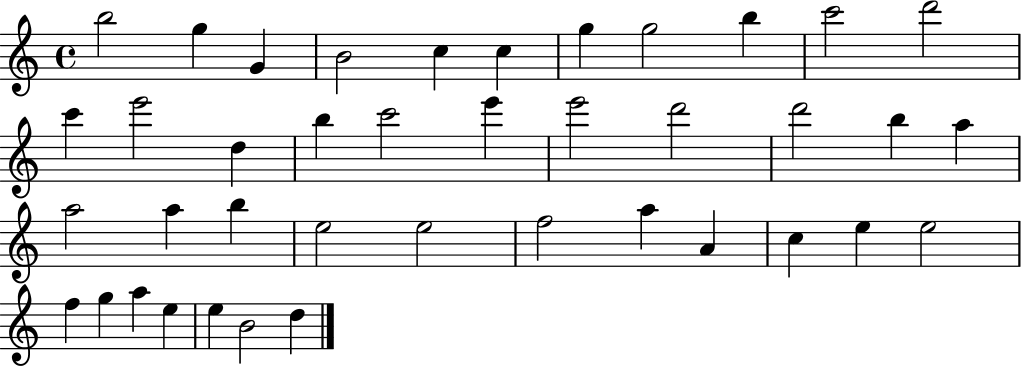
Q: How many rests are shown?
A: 0